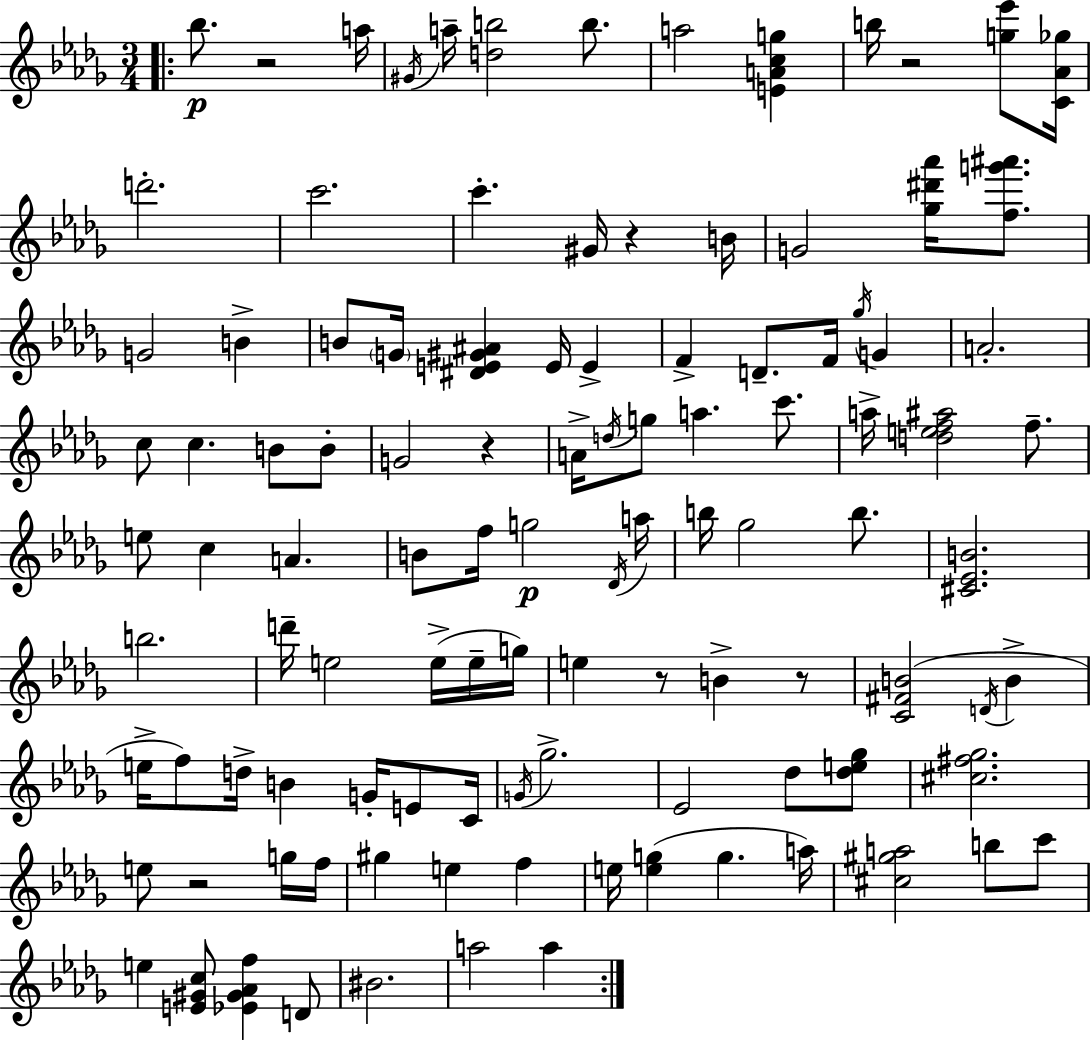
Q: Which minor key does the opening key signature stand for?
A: Bb minor